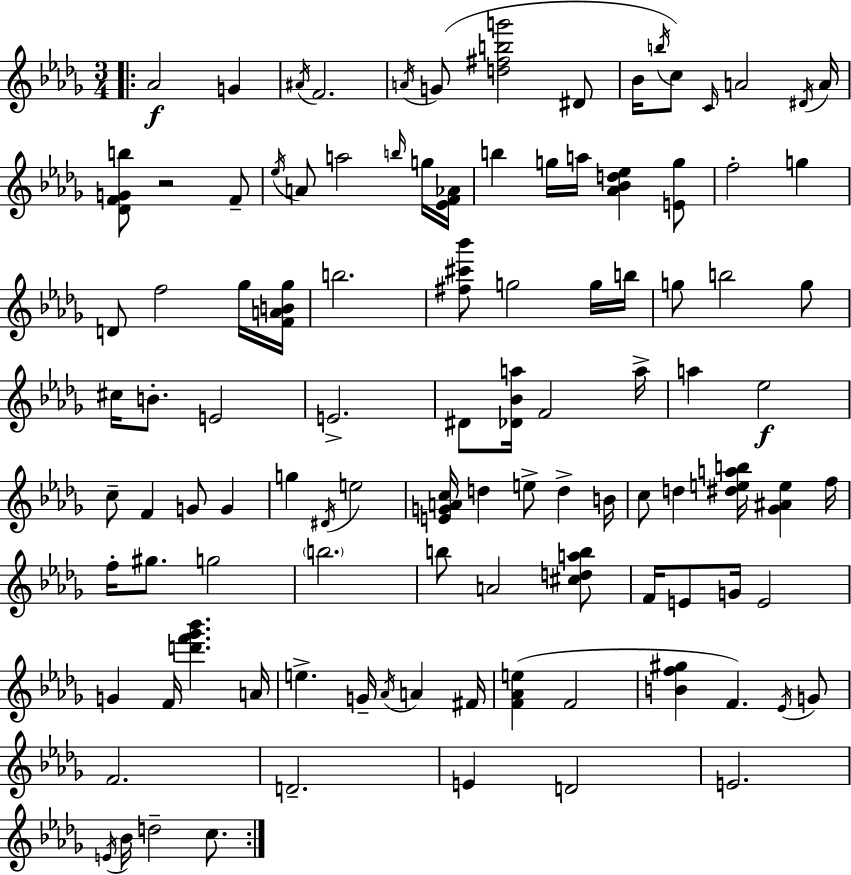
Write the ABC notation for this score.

X:1
T:
M:3/4
L:1/8
K:Bbm
|: !f!A4 =G2 | {/^A/2} F6 | {/=A/2} (=G [=d^f=b=g']4 ^D | B/2 {/=b/2} c) {C/2} =A4 {/^D/2} =A/2 |
[DF=G=b] z4 !tenuto!F | {/e/2} =A =a4 {=b/2} =g/2 [EF_A]/2 | =b2 =g/2 =a/2 [_A_B=de]2 [=E=g] | .f4 =g2 |
=D f4 g/2 [F=A=Bg]/2 | =b6 | [^f^c'b'] =g4 =g/2 =b/2 | =g =b4 =g |
^c/2 .=B3/2 =E4 | !accent!=E6 | ^D [_DB=a]/2 F4 !accent!=a/2 | =a2 !f!e4 |
!tenuto!c F2 =G =G2 | =g2 {/^D/2} =e4 | [=E=G=Ac]/2 =d2 !accent!=e !accent!=d2 =B/2 | c =d2 [^d=e=a=b]/2 [G^A=e]2 f/2 |
.f/2 ^g3/2 =g4 | =b6 | =b =A4 [^c=d=a=b] | F/2 =E =G/2 =E4 |
=G2 F/2 [=d'f'_g'b']3 =A/2 | !accent!=e3 !tenuto!=G/2 {/A/2} =A2 ^F/2 | ([FA=e]2 F4 | [=Bf^g]2 F3) {/E/2} =G |
F6 | !tenuto!=D6 | =E2 =D4 | =E6 |
{/=E/2} B/2 !tenuto!=d4 c3/2 :|